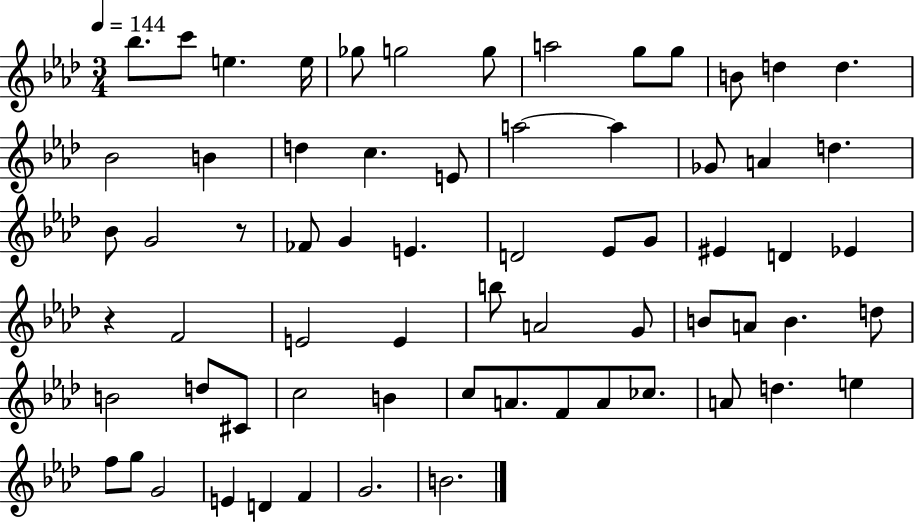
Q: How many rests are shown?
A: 2